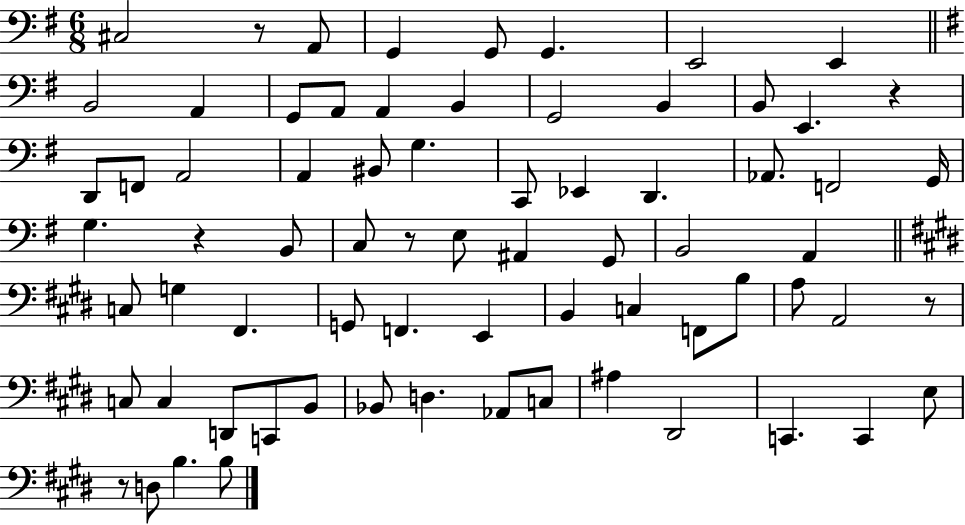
X:1
T:
M:6/8
L:1/8
K:G clef=bass
^C,4 z A,, | G,,2 G,, G,,3 | E,,4 E,,2 ||
K:G clef=bass
B,,4 A,,2 | G,, A,, A,,2 B,,2 | G,,4 B,,2 | B,, E,,3 z2 |
D,, =F,, A,,4 | A,,2 ^B,, G,3 | C,, _E,,2 D,,3 | _A,,3/2 =F,,4 G,,/2 |
G,3 z2 B,, | C, z E, ^A,,2 G,, | B,,4 A,,2 ||
K:E clef=bass
=C, =G,2 F,,3 | =G,, =F,,3 E,,2 | B,,2 =C,2 =F,, B, | A, A,,4 z |
=C, =C,2 =D,, =C,, B,, | _B,, =D,3 _A,, =C, | ^A,2 D,,4 | =C,,3 =C,,2 E, |
z =D, B,3 B, |]